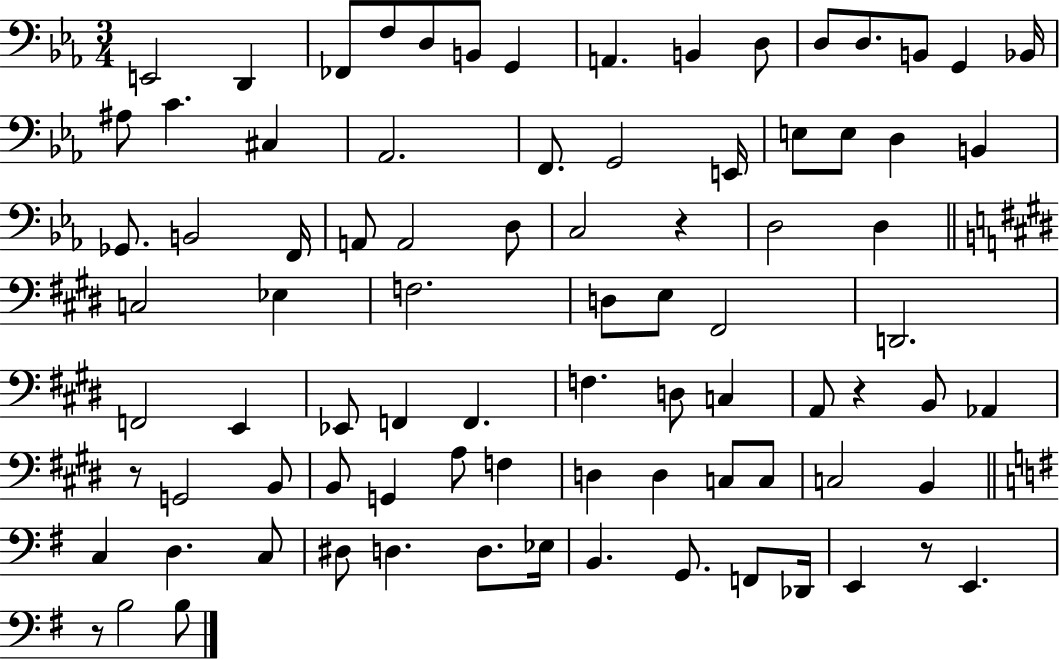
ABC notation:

X:1
T:
M:3/4
L:1/8
K:Eb clef=bass
=E,,4 D,,2 | _F,, =F, D, =B,, G,,2 | =A,,3 =B,,2 D, | D, D,3/2 =B,, G,,2 _B,,/2 |
^A, C3 ^C,2 | A,,6 | F,,3/2 G,,4 =E,,/2 | =E, =E, D,2 =B,,2 |
_G,,3/2 =B,,4 F,,/2 | =A,, =A,,4 D, | C,4 z2 | D,4 D,2 ||
K:E clef=bass
=C,4 _E,2 | =F,6 | =D, E, F,,4 | =D,,6 |
=F,,4 E,,2 | _E,, =F,,2 =F,,3 | =F,3 =D, =C,2 | A,, z2 B,, _A,,2 |
z =G,,4 B,, | B,, =G,,2 A, =F,2 | =D,2 =D,2 =C, =C, | =C,4 B,,2 ||
K:G clef=bass
C,2 D,3 C, | ^D, =D,3 =D,3/2 _E,/2 | B,,3 G,,3/2 =F,, _D,,/2 | E,,2 z E,,3 |
z B,4 B, |]